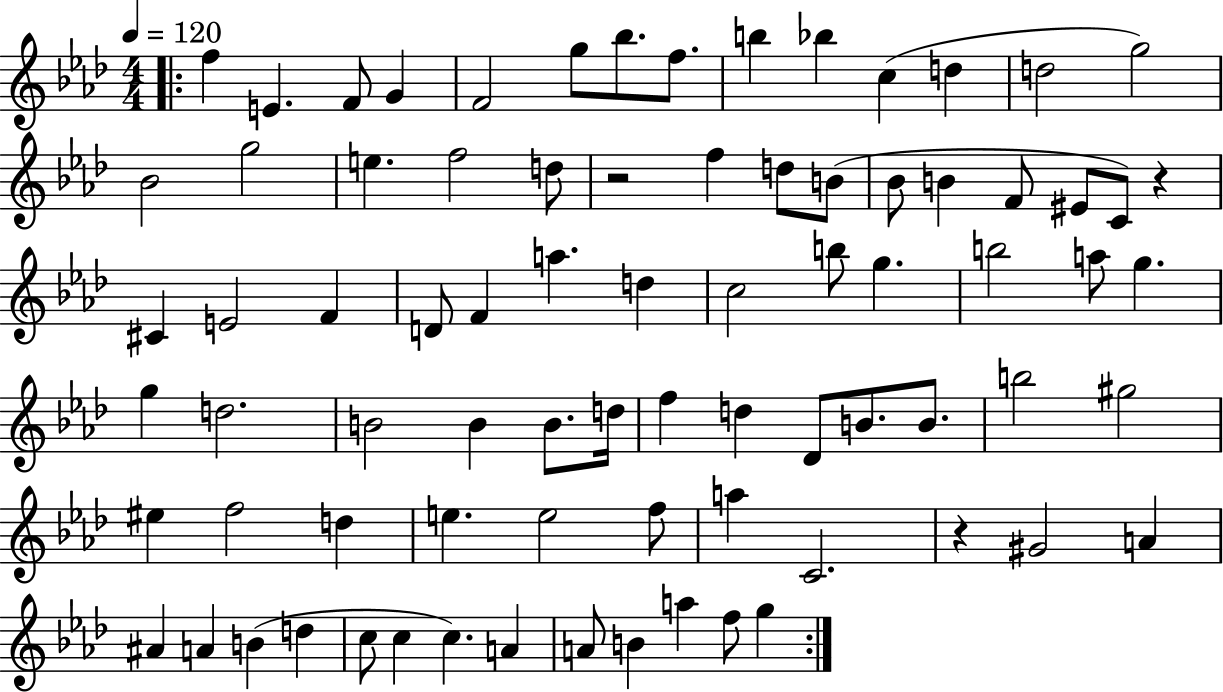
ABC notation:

X:1
T:
M:4/4
L:1/8
Q:1/4=120
K:Ab
|: f2 =E3 F G2 | F4 g b3/2 f3/2 | =b2 _b2 (c2 =d2 | =d4 g4) |
B4 g4 | =e3 f4 =d | z4 f2 =d (=B | B =B2 F ^E C) z2 |
^C2 =E4 F2 | =D F2 =a3 =d2 | c4 =b g3 | =b4 =a g3 |
g2 =d6 | =B4 =B2 =B3/2 =d/2 | f2 =d2 _D =B3/2 =B3/2 | =b4 ^g4 |
^e2 f4 =d2 | =e3 =e4 f | =a2 C6 | z2 ^G4 =A2 |
^A2 =A2 (=B2 =d2 | c c2 c3) =A2 | =A =B2 =a2 f g2 :|